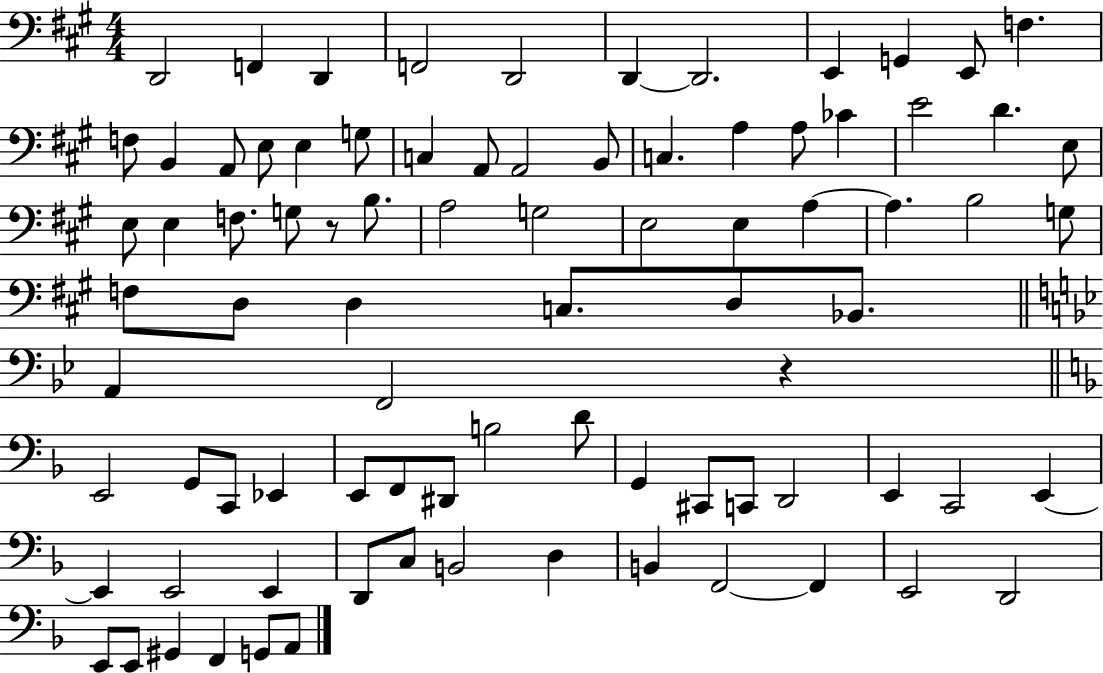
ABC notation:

X:1
T:
M:4/4
L:1/8
K:A clef=bass
D,,4 =F,,2 D,,2 | =F,,4 D,,4 | D,,2- D,,6 | E,,2 =G,,2 E,, =F,3 |
=F, B,,2 A,, E, E,2 =G, | =C,2 A,, A,,4 B,, | =C,3 A,2 A, _C2 | E4 D3 E, |
E, E,2 =F,3/2 =G, z B,3/2 | A,4 =G,4 | E,4 E,2 A,2- | A,3 B,4 =G, |
=F, D, D,2 =C,3/2 D, _B,,3/2 ||
K:Gm clef=bass
A,,2 F,,4 z2 ||
K:F clef=bass
E,,4 G,, C,, _E,,2 | E,, F,, ^D,, =B,4 =D | G,,2 ^C,, =C,, D,,4 | E,,2 C,,4 E,,2- |
E,,2 E,,4 E,,2 | D,, C, =B,,4 D,2 | =B,,2 F,,4- F,,2 | E,,4 D,,4 |
E,, E,, ^G,,2 F,,2 =G,, A,, |]